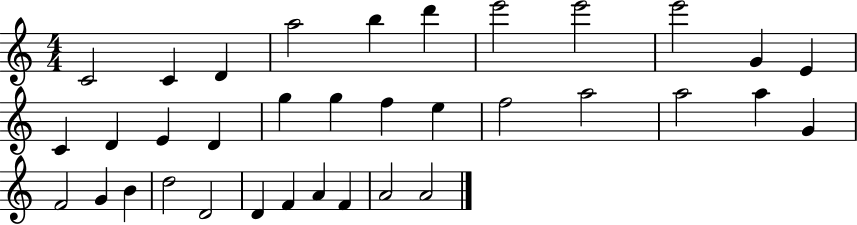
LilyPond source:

{
  \clef treble
  \numericTimeSignature
  \time 4/4
  \key c \major
  c'2 c'4 d'4 | a''2 b''4 d'''4 | e'''2 e'''2 | e'''2 g'4 e'4 | \break c'4 d'4 e'4 d'4 | g''4 g''4 f''4 e''4 | f''2 a''2 | a''2 a''4 g'4 | \break f'2 g'4 b'4 | d''2 d'2 | d'4 f'4 a'4 f'4 | a'2 a'2 | \break \bar "|."
}